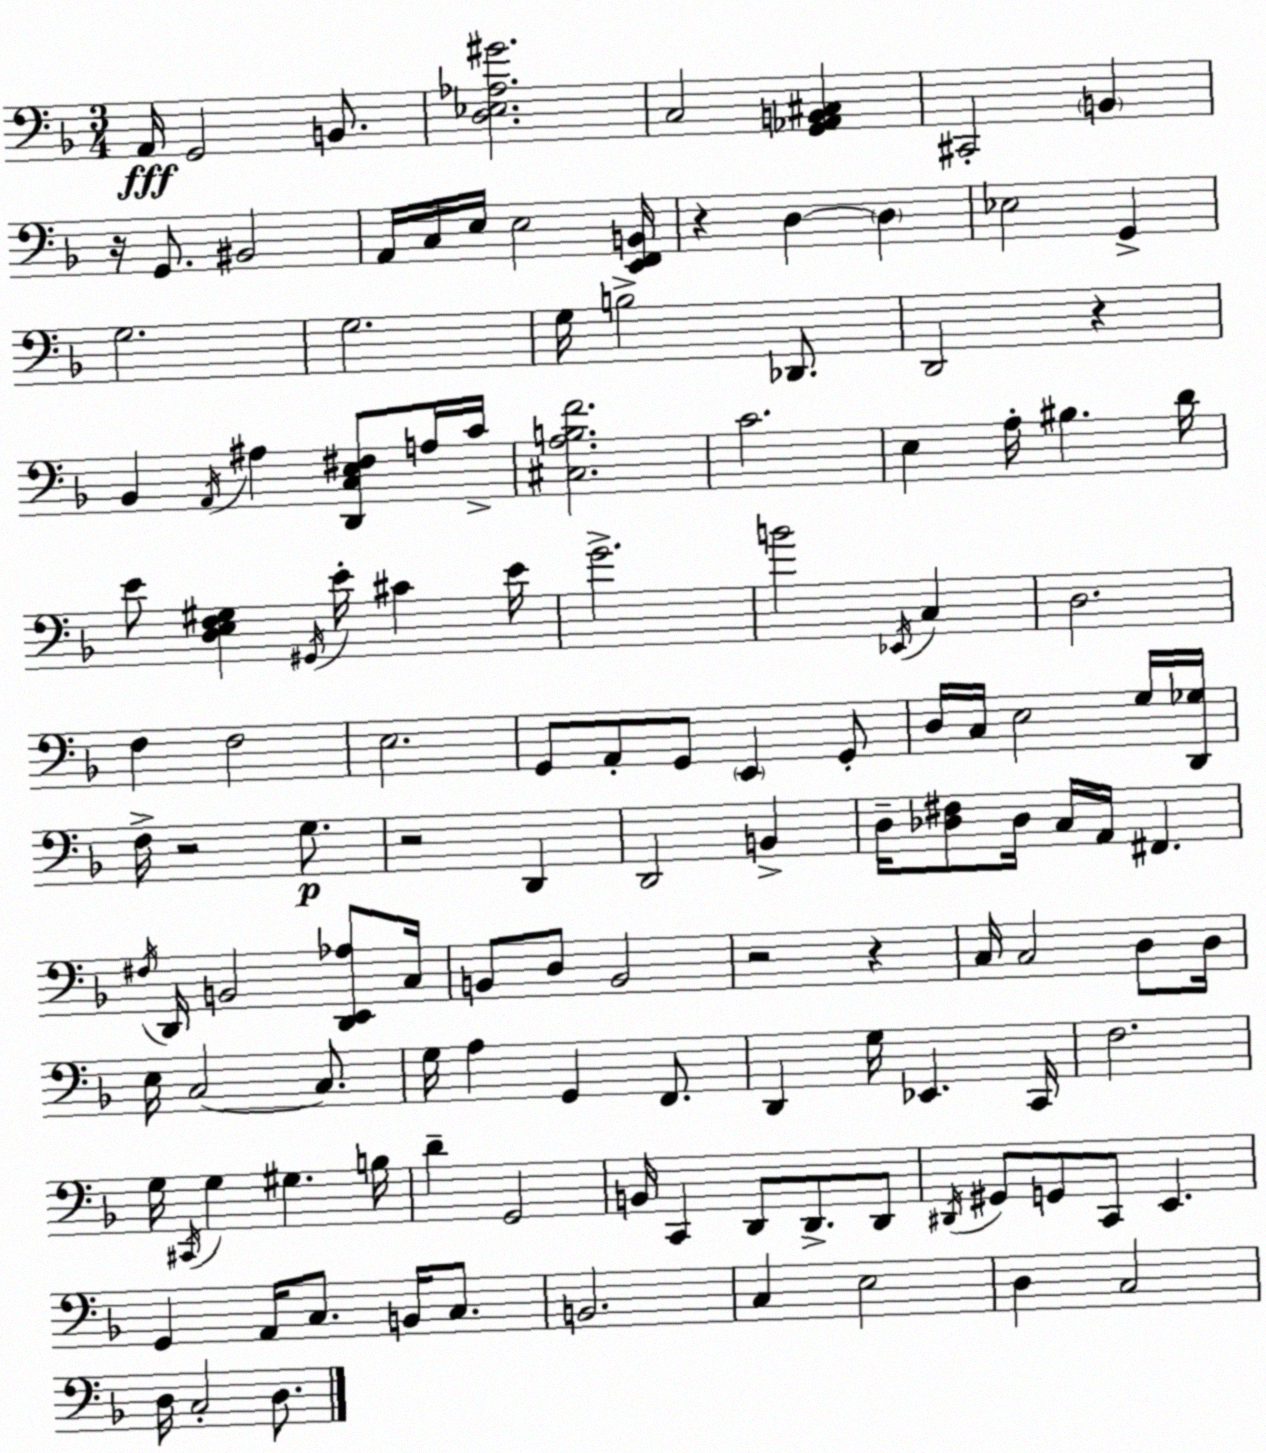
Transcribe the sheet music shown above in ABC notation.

X:1
T:
M:3/4
L:1/8
K:F clef=bass
!fff!A,,/2 G,,4 =B,,3/2 | [D,_E,_A,^G]6 | C,4 [G,,_A,,=B,,^C,]2 | .^C,,4 =B,,2 |
z/2 G,,3/2 ^B,,4 | A,,/2 C,/2 E,/2 E,4 [E,,F,,=B,,]/2 | z2 D,2- D,2 | _E,4 !accent!G,,2 |
G,6 | G,6 | G,/2 !accent!=B,4 _D,,3/2 | D,,4 z2 |
B,,2 {/A,,/2} ^A,2 [D,,C,E,^F,] =A,/2 !accent!C/2 | [^C,A,=B,F]6 | C6 | E,2 .A,/2 ^B,3 D/2 |
E [D,E,F,^G,]2 {/^G,,/2} .E/2 ^C2 E/2 | !accent!G6 | =B4 {/_E,,/2} C,2 | D,6 |
F,2 F,4 | E,6 | G,, .A,, G,, E,,2 .G,, | D,/2 C,/2 E,4 G,/2 [D,,_G,]/2 |
!accent!F,/2 z4 !p!G,3/2 | z4 D,,2 | D,,4 !accent!=B,,2 | !tenuto!D,/2 [_D,^F,] _D,/2 C,/2 A,,/2 ^F,,3 |
{/^F,/2} D,,/2 =B,,4 [D,,E,,_A,] C,/2 | =B,, D, =B,,4 | z4 z2 | C,/2 C,4 D, D,/2 |
E,/2 C,4- C,3/2 | G,/2 A,2 G,,2 F,,3/2 | D,,2 G,/2 _E,,3 C,,/2 | F,6 |
G,/2 {/^C,,/2} G,2 ^G,3 =B,/2 | !tenuto!D2 G,,4 | =B,,/2 C,,2 D,, !accent!D,,3/2 D,, | {/^D,,/2} ^G,, =G,, C,, E,,3 |
G,,2 A,,/2 C,3/2 =B,,/2 C,3/2 | =B,,6 | C,2 E,4 | D,2 C,4 |
D,/2 .C,4 D,3/2 |]